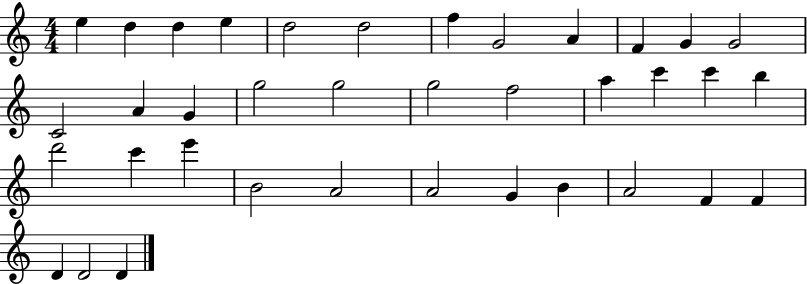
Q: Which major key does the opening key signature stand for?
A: C major